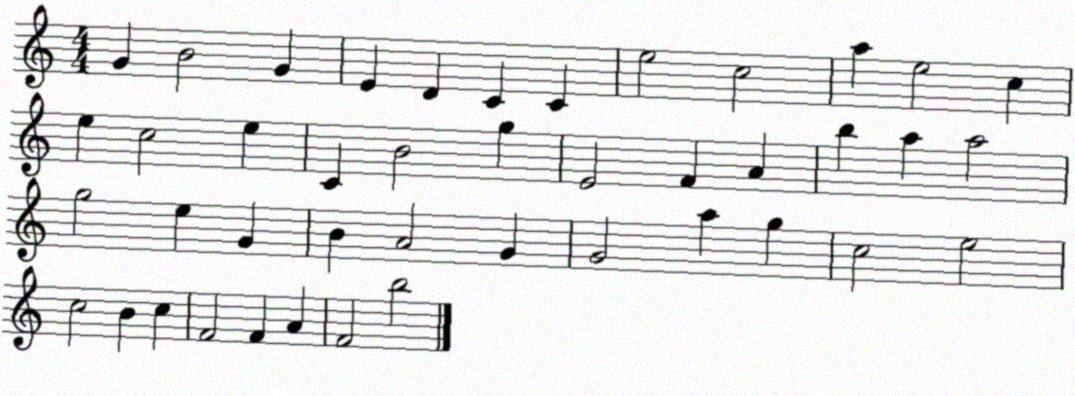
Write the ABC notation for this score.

X:1
T:
M:4/4
L:1/8
K:C
G2 B4 G2 | E2 D2 C2 C2 | e4 c4 | a2 e4 c2 |
e2 c4 e2 | C2 B4 g2 | E4 F2 A2 | b2 a2 a4 |
g4 e2 G2 | B2 A4 G2 | G4 a2 g2 | c4 e4 |
c4 B2 c2 | F4 F2 A2 | F4 b4 |]